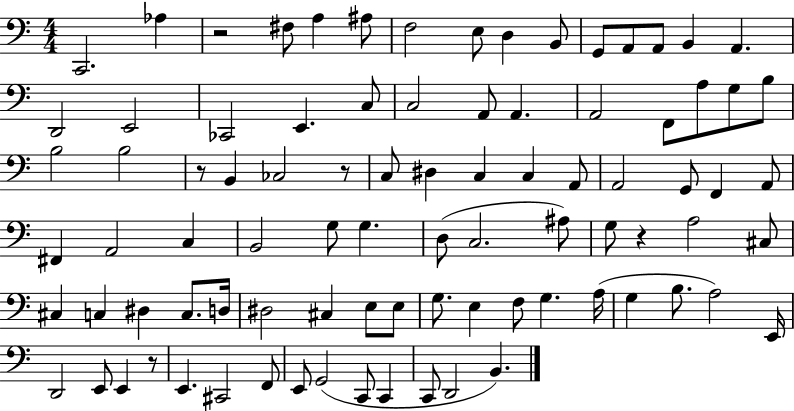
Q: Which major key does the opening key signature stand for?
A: C major